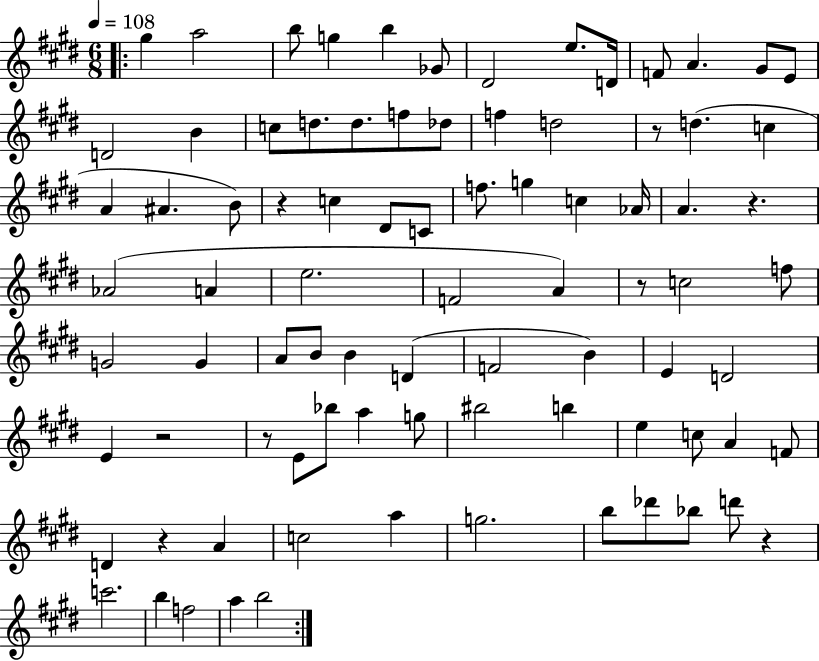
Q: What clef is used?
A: treble